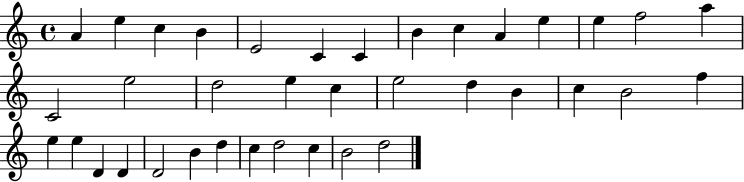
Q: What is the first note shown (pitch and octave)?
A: A4